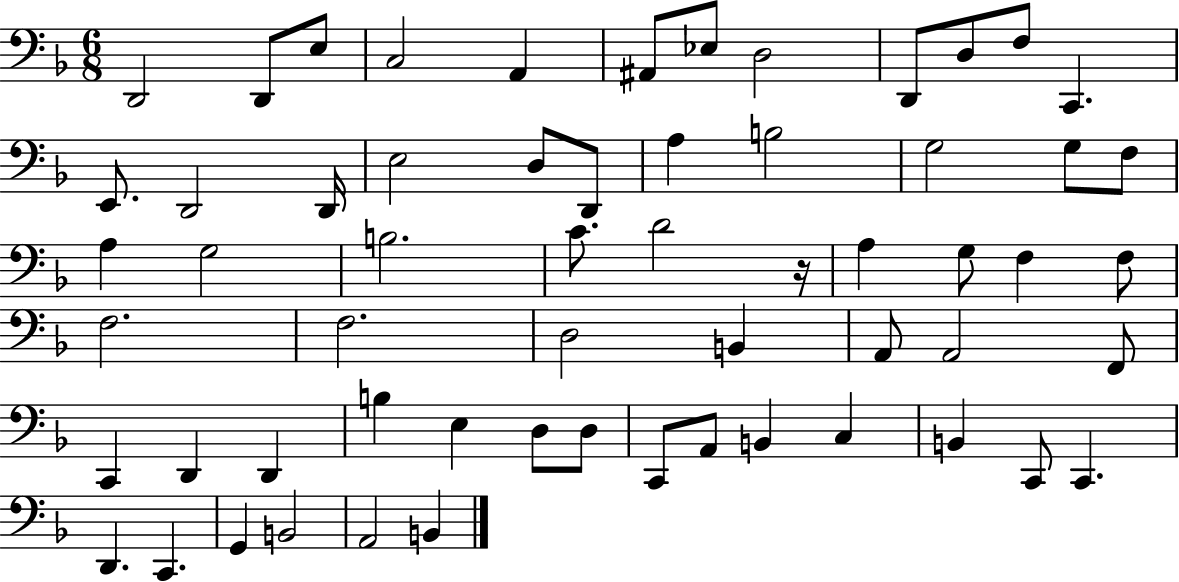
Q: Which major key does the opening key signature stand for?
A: F major